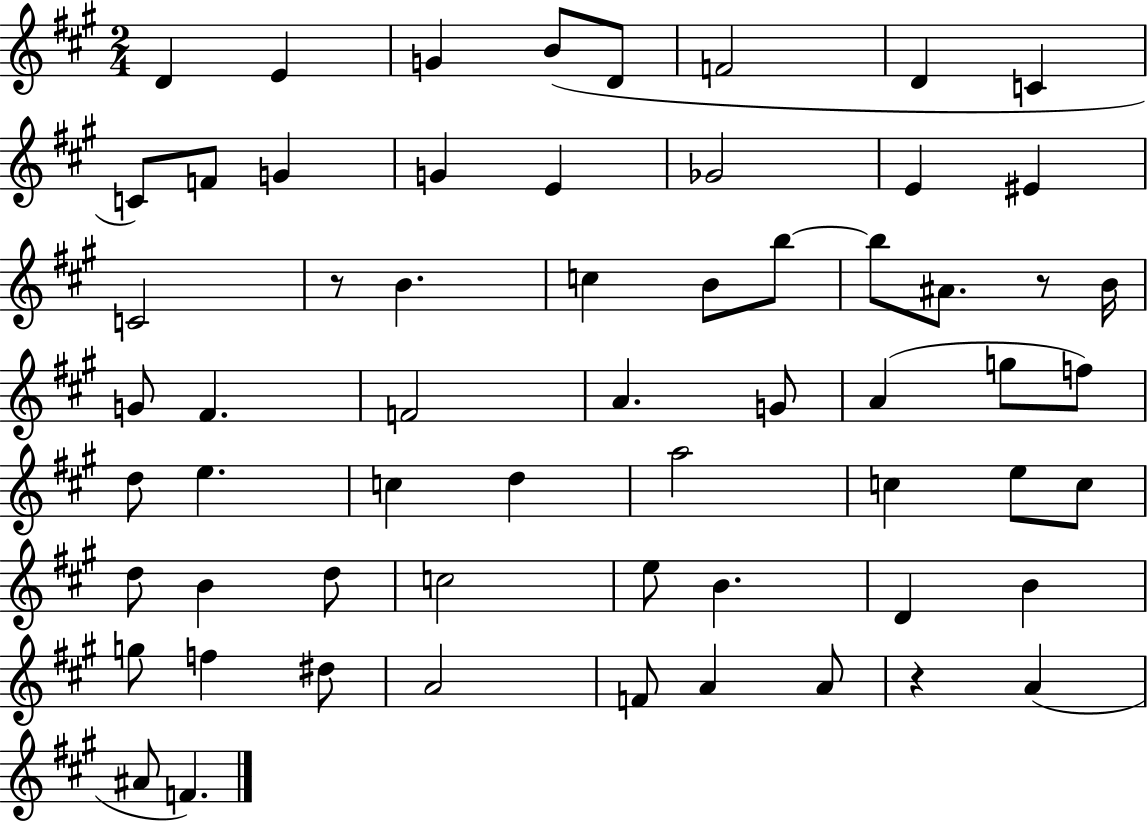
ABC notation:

X:1
T:
M:2/4
L:1/8
K:A
D2 E2 | =G2 (B D | =F4 | D2 =C2 |
=C) =F =G2 | =G2 E2 | _G4 | E2 ^E2 |
=C4 | z B3 | =c2 B b- | b ^A3/2 z B/2 |
=G F3 | =F4 | A3 =G | (A2 =g =f) |
d e3 | =c2 d2 | a4 | =c2 e =c |
d B2 d | =c4 | e B3 | D2 B2 |
=g =f2 ^d | A4 | =F A2 A | z2 (A2 |
^A =F3) |]